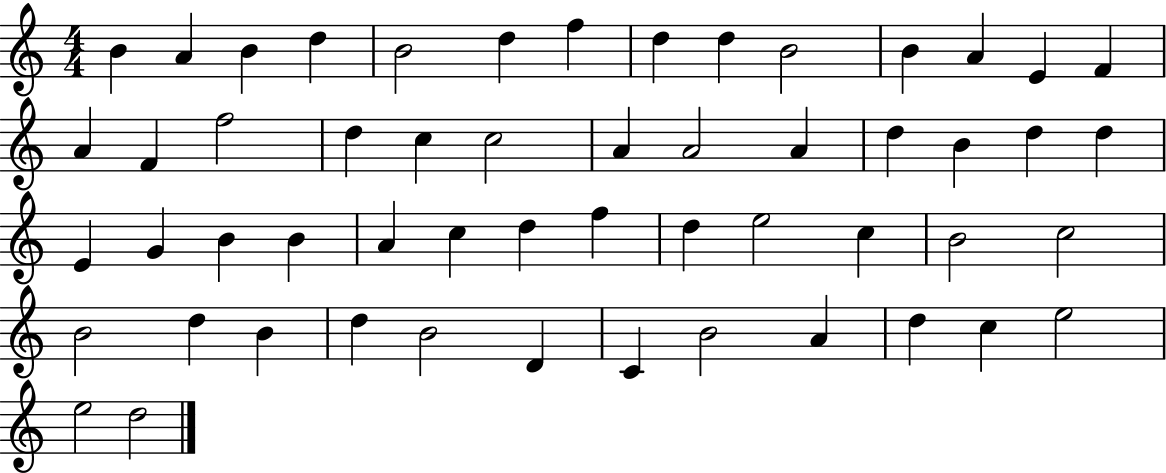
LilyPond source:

{
  \clef treble
  \numericTimeSignature
  \time 4/4
  \key c \major
  b'4 a'4 b'4 d''4 | b'2 d''4 f''4 | d''4 d''4 b'2 | b'4 a'4 e'4 f'4 | \break a'4 f'4 f''2 | d''4 c''4 c''2 | a'4 a'2 a'4 | d''4 b'4 d''4 d''4 | \break e'4 g'4 b'4 b'4 | a'4 c''4 d''4 f''4 | d''4 e''2 c''4 | b'2 c''2 | \break b'2 d''4 b'4 | d''4 b'2 d'4 | c'4 b'2 a'4 | d''4 c''4 e''2 | \break e''2 d''2 | \bar "|."
}